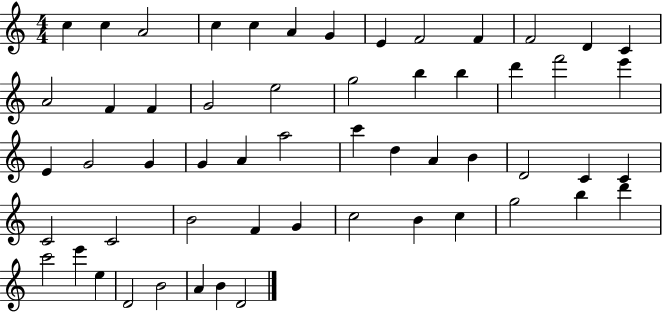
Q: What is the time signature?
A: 4/4